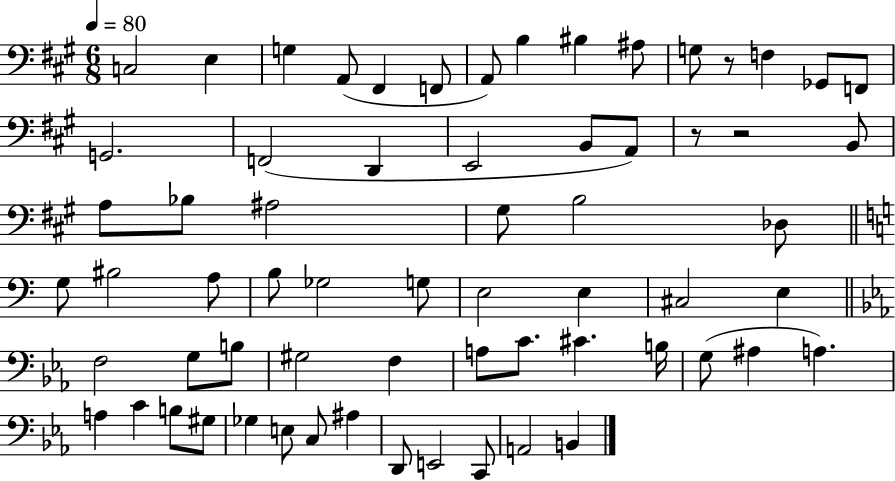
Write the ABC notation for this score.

X:1
T:
M:6/8
L:1/8
Q:1/4=80
K:A clef=bass
=C,4 E,2 | =G,2 (A,, F,,2 =F,, | A,,) B,2 ^B,2 ^A, | =G, z =F,2 _G,, =F,, |
=G,,6 | (=F,,4 D,,2 | E,,4 B,, A,,) | z z4 B,, |
A, _B, ^A,4 | G, B,4 _D, ||
K:C clef=bass
G, ^B,4 A, | B, _G,4 =G, | E,4 E,2 | ^C,4 E,2 ||
K:Eb clef=bass
F,4 G, =B, | ^G,4 F,2 | =A, C3/2 ^C3 =B,/2 | (G, ^A,2 =A,3) |
=A,2 C2 =B, ^G, | _G,2 =E, C, ^A,2 | D,, =E,,4 C,, | =A,,4 =B,,2 |]